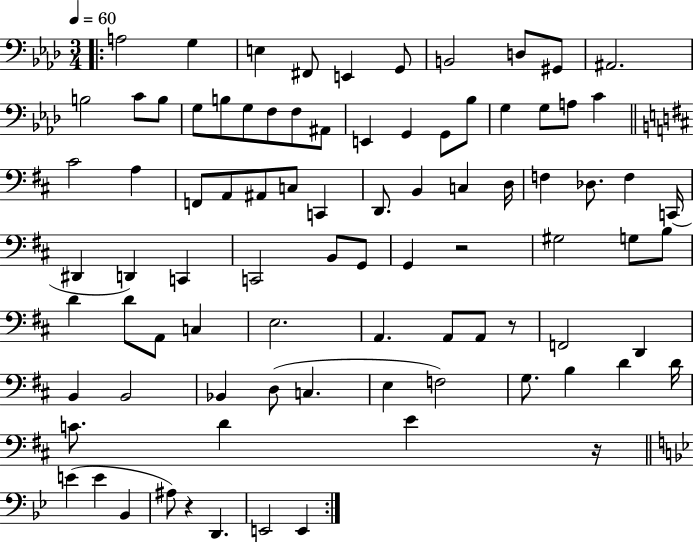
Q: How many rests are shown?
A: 4